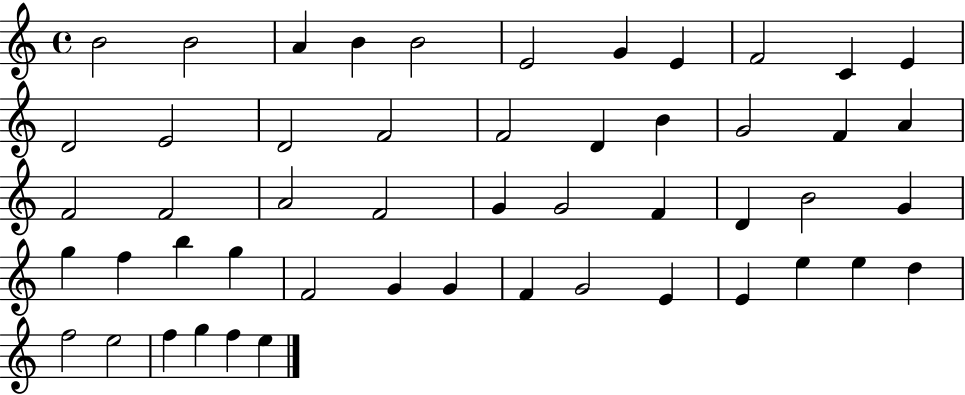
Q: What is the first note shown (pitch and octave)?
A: B4